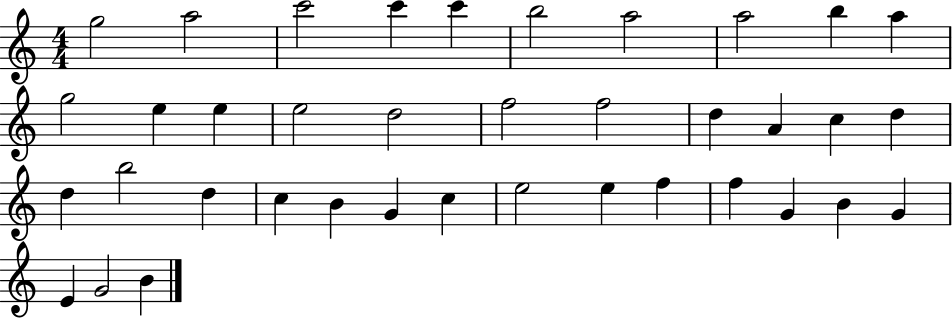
X:1
T:
M:4/4
L:1/8
K:C
g4 a4 | c'4 c'2 c'2 | b4 a4 | a4 b2 a2 |
g4 e2 e2 | e4 d4 | f4 f4 | d2 A2 c2 d2 |
d2 b4 d2 | c2 B2 G2 c2 | e4 e2 f2 | f2 G2 B2 G2 |
E2 G4 B2 |]